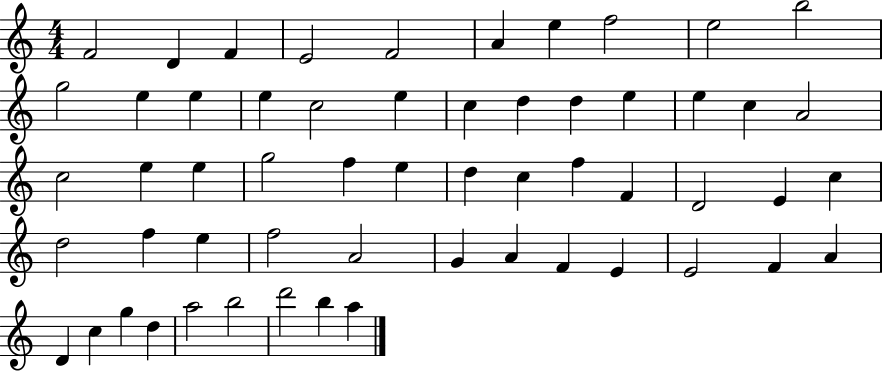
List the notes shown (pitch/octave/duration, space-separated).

F4/h D4/q F4/q E4/h F4/h A4/q E5/q F5/h E5/h B5/h G5/h E5/q E5/q E5/q C5/h E5/q C5/q D5/q D5/q E5/q E5/q C5/q A4/h C5/h E5/q E5/q G5/h F5/q E5/q D5/q C5/q F5/q F4/q D4/h E4/q C5/q D5/h F5/q E5/q F5/h A4/h G4/q A4/q F4/q E4/q E4/h F4/q A4/q D4/q C5/q G5/q D5/q A5/h B5/h D6/h B5/q A5/q